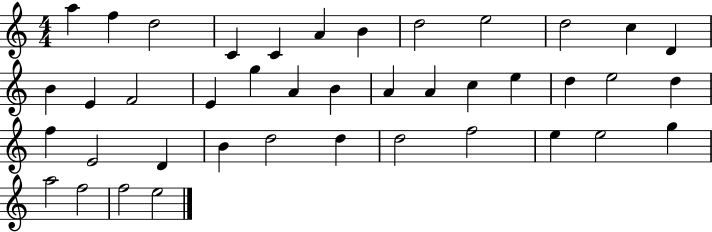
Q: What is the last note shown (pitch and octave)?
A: E5